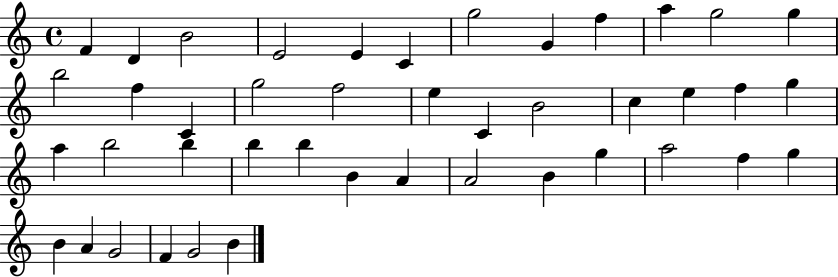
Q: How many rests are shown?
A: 0